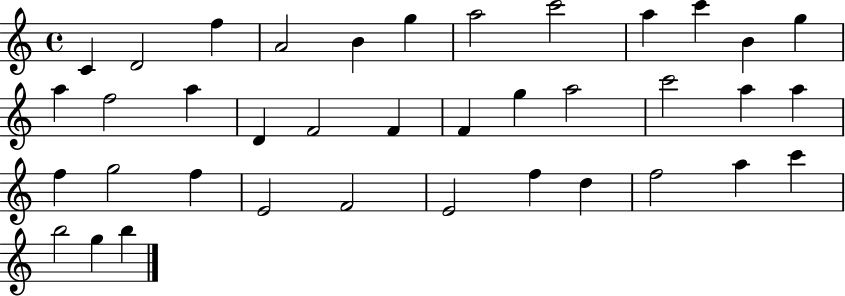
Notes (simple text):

C4/q D4/h F5/q A4/h B4/q G5/q A5/h C6/h A5/q C6/q B4/q G5/q A5/q F5/h A5/q D4/q F4/h F4/q F4/q G5/q A5/h C6/h A5/q A5/q F5/q G5/h F5/q E4/h F4/h E4/h F5/q D5/q F5/h A5/q C6/q B5/h G5/q B5/q